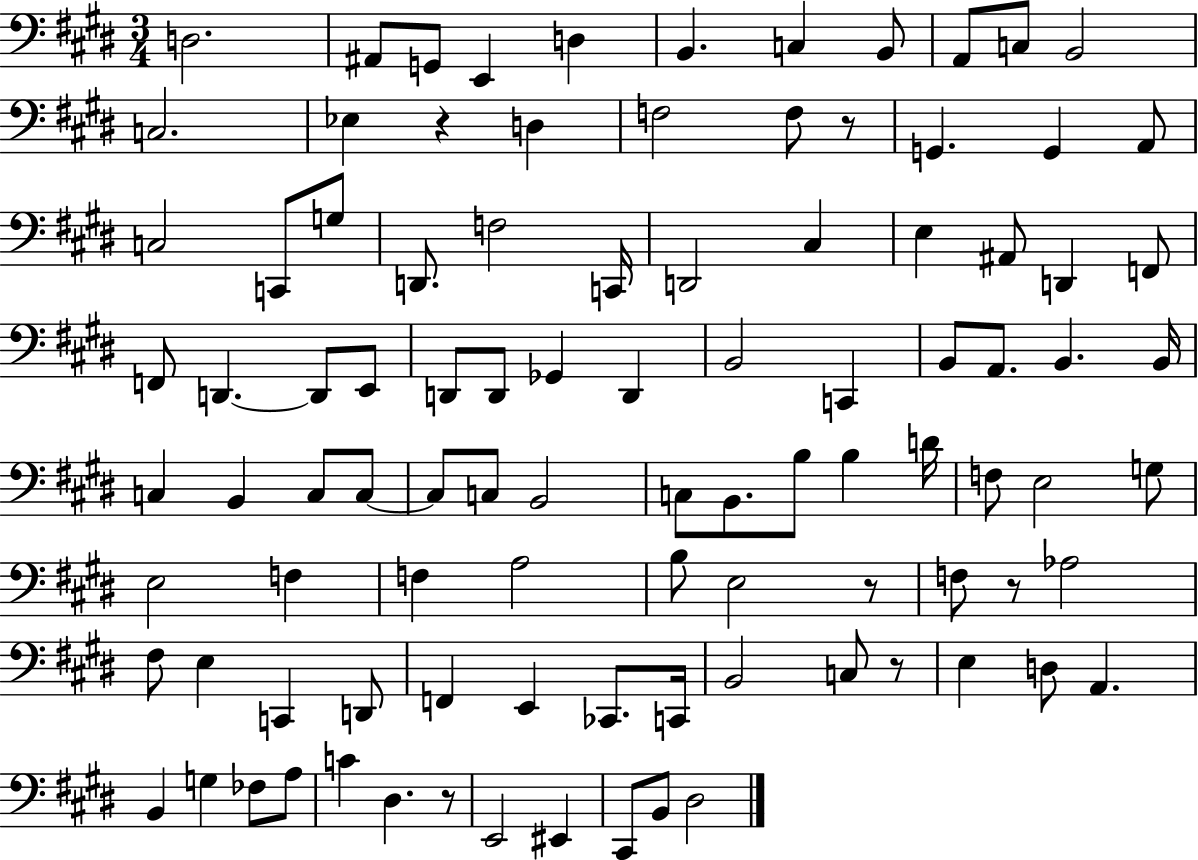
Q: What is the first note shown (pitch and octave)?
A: D3